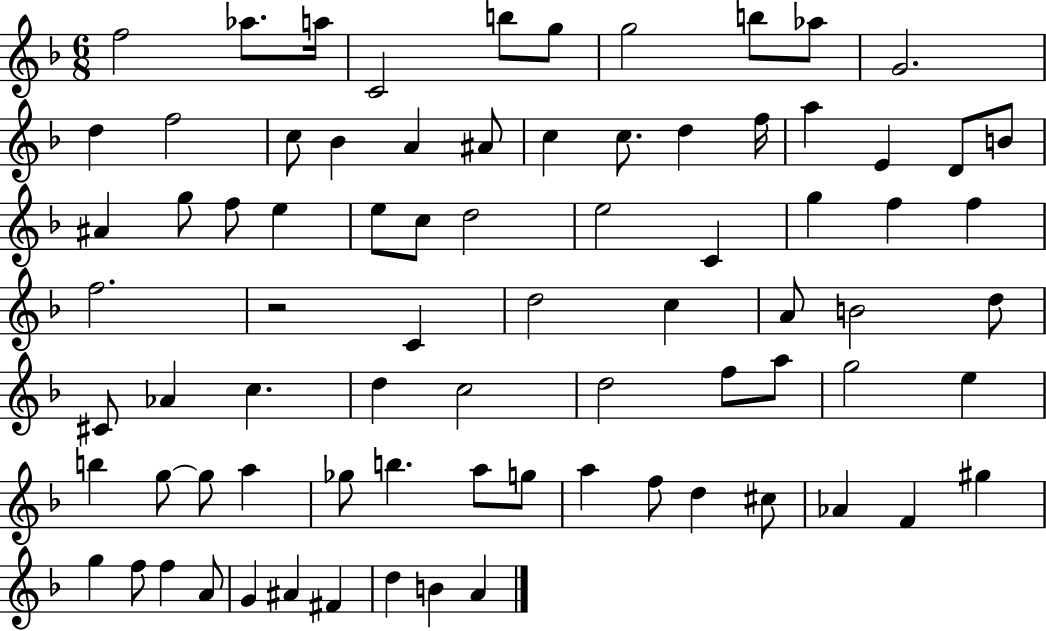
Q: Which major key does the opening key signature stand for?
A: F major